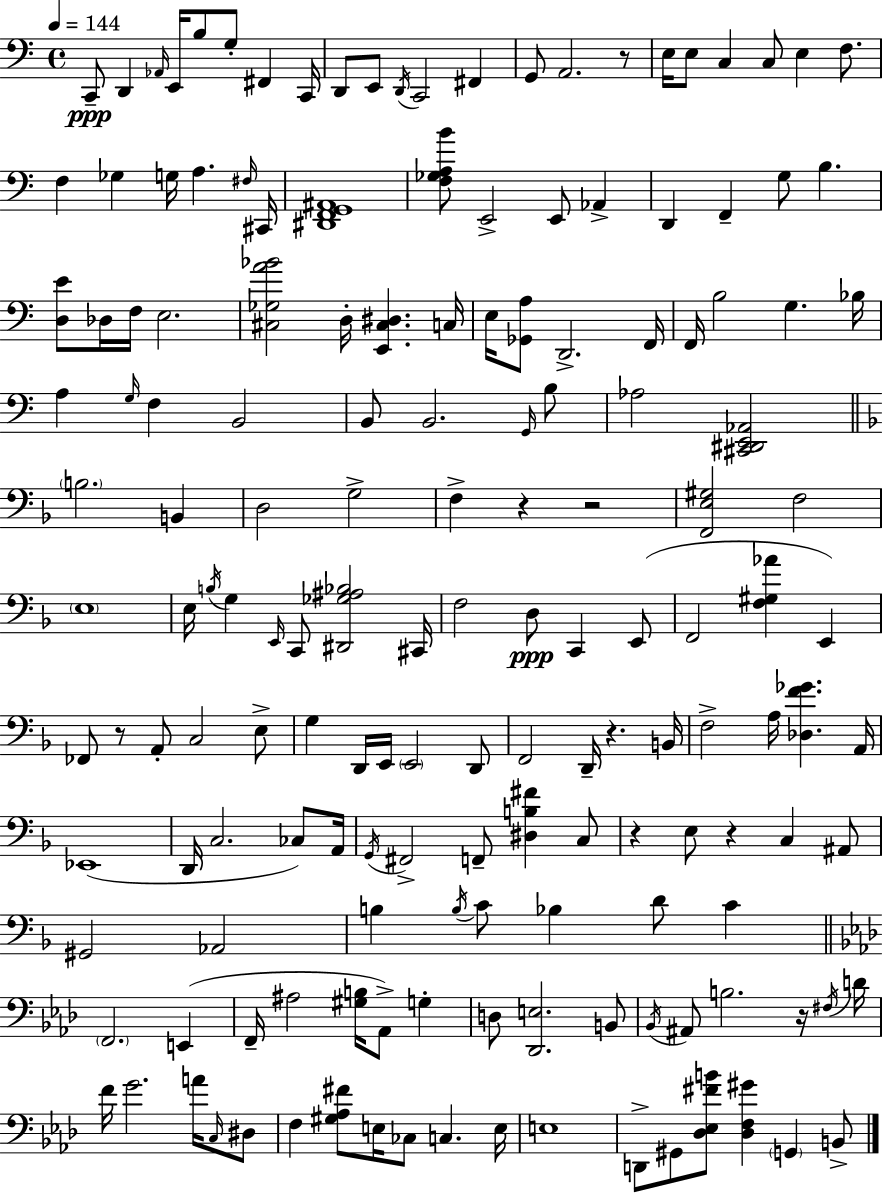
{
  \clef bass
  \time 4/4
  \defaultTimeSignature
  \key c \major
  \tempo 4 = 144
  c,8--\ppp d,4 \grace { aes,16 } e,16 b8 g8-. fis,4 c,16 | d,8 e,8 \acciaccatura { d,16 } c,2 fis,4 | g,8 a,2. r8 | e16 e8 c4 c8 e4 f8. | \break f4 ges4 g16 a4. \grace { fis16 } cis,16 | <dis, f, g, ais,>1 | <f ges a b'>8 e,2-> e,8 aes,4-> | d,4 f,4-- g8 b4. | \break <d e'>8 des16 f16 e2. | <cis ges a' bes'>2 d16-. <e, cis dis>4. c16 | e16 <ges, a>8 d,2.-> f,16 | f,16 b2 g4. bes16 | \break a4 \grace { g16 } f4 b,2 | b,8 b,2. \grace { g,16 } b8 | aes2 <cis, dis, e, aes,>2 | \bar "||" \break \key f \major \parenthesize b2. b,4 | d2 g2-> | f4-> r4 r2 | <f, e gis>2 f2 | \break \parenthesize e1 | e16 \acciaccatura { b16 } g4 \grace { e,16 } c,8 <dis, ges ais bes>2 cis,16 | f2 d8\ppp c,4 e,8( | f,2 <f gis aes'>4 e,4) | \break fes,8 r8 a,8-. c2 e8-> | g4 d,16 e,16 \parenthesize e,2 d,8 | f,2 d,16-- r4. b,16 | f2-> a16 <des f' ges'>4. a,16 | \break ees,1( | d,16 c2. ces8) a,16 | \acciaccatura { g,16 } fis,2-> f,8-- <dis b fis'>4 c8 | r4 e8 r4 c4 ais,8 | \break gis,2 aes,2 | b4 \acciaccatura { b16 } c'8 bes4 d'8 c'4 | \bar "||" \break \key aes \major \parenthesize f,2. e,4( | f,16-- ais2 <gis b>16 aes,8->) g4-. | d8 <des, e>2. b,8 | \acciaccatura { bes,16 } ais,8 b2. r16 \acciaccatura { fis16 } d'16 | \break f'16 g'2. a'16 \grace { c16 } dis8 | f4 <gis aes fis'>8 e16 ces8 c4. e16 | e1 | d,8-> gis,8 <des ees fis' b'>8 <des f gis'>4 \parenthesize g,4 b,8-> | \break \bar "|."
}